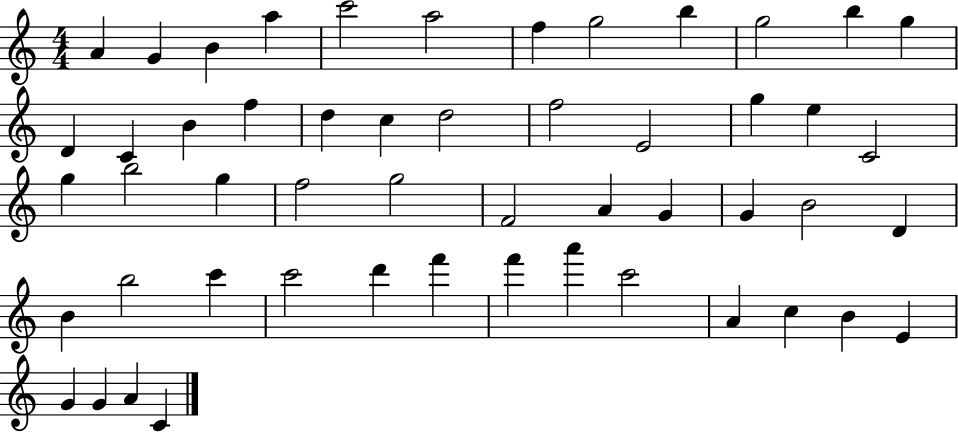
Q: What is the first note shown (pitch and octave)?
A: A4